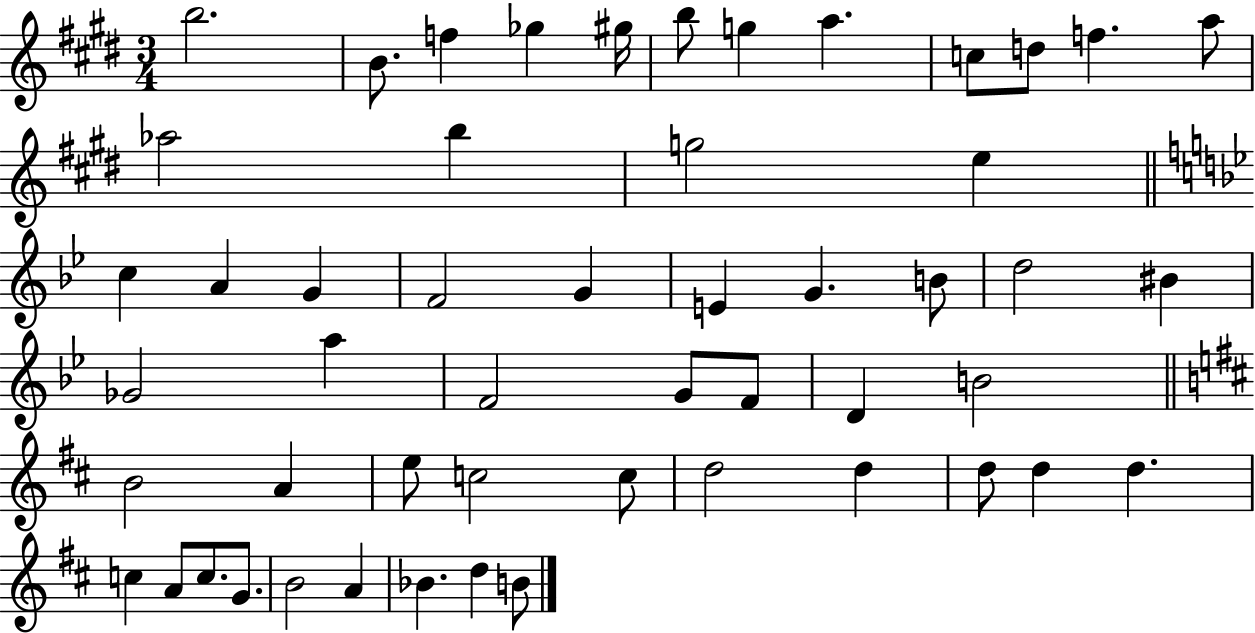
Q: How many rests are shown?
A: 0